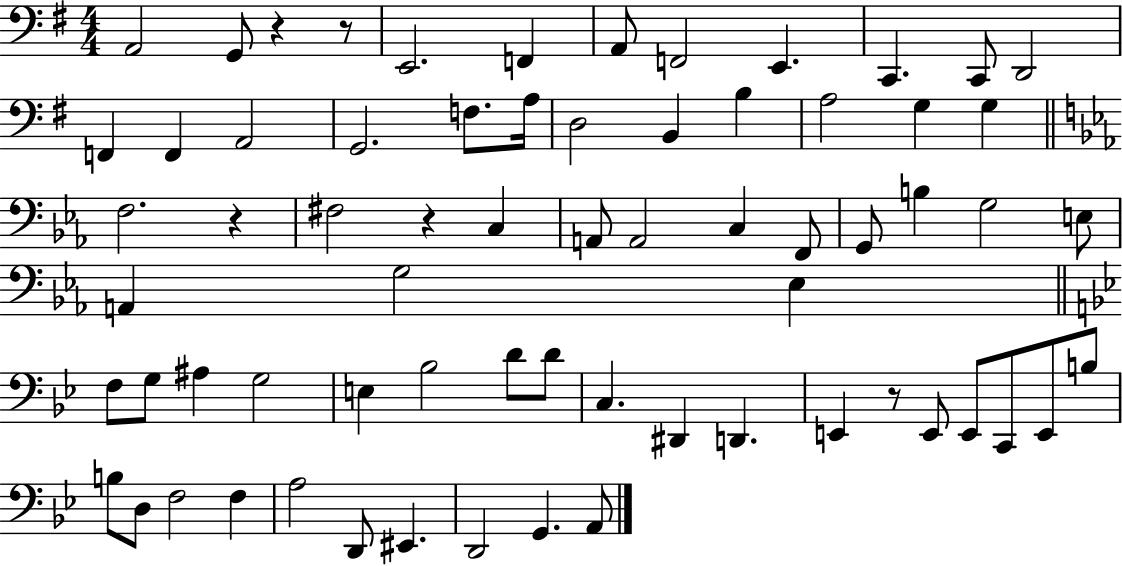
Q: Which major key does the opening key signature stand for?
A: G major